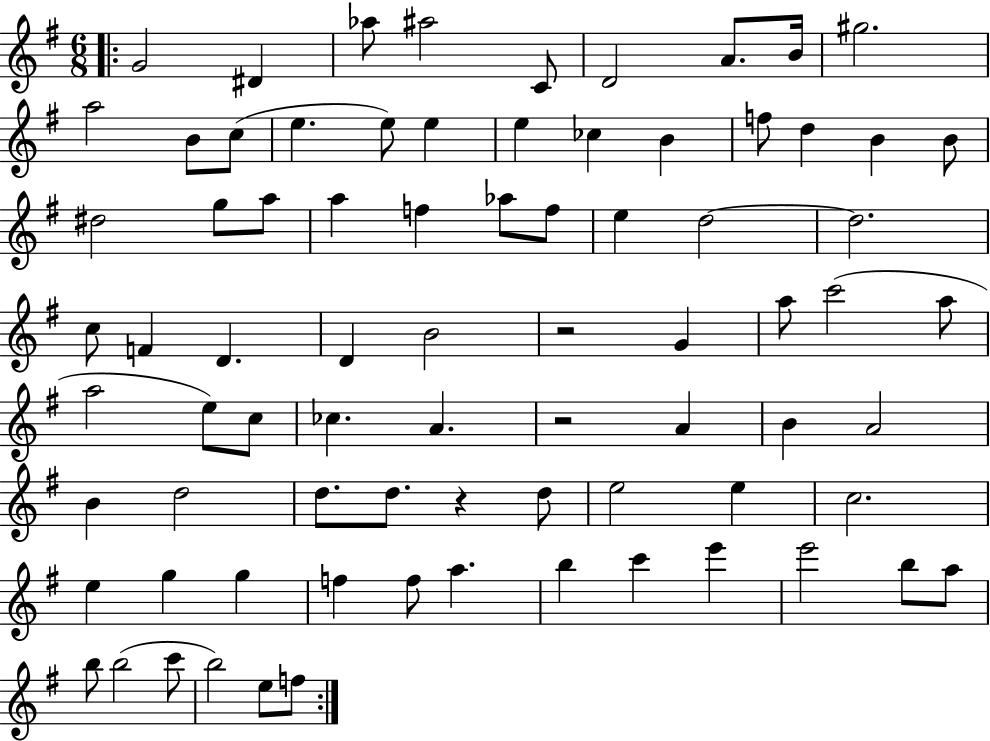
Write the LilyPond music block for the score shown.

{
  \clef treble
  \numericTimeSignature
  \time 6/8
  \key g \major
  \repeat volta 2 { \bar ".|:" g'2 dis'4 | aes''8 ais''2 c'8 | d'2 a'8. b'16 | gis''2. | \break a''2 b'8 c''8( | e''4. e''8) e''4 | e''4 ces''4 b'4 | f''8 d''4 b'4 b'8 | \break dis''2 g''8 a''8 | a''4 f''4 aes''8 f''8 | e''4 d''2~ | d''2. | \break c''8 f'4 d'4. | d'4 b'2 | r2 g'4 | a''8 c'''2( a''8 | \break a''2 e''8) c''8 | ces''4. a'4. | r2 a'4 | b'4 a'2 | \break b'4 d''2 | d''8. d''8. r4 d''8 | e''2 e''4 | c''2. | \break e''4 g''4 g''4 | f''4 f''8 a''4. | b''4 c'''4 e'''4 | e'''2 b''8 a''8 | \break b''8 b''2( c'''8 | b''2) e''8 f''8 | }
}